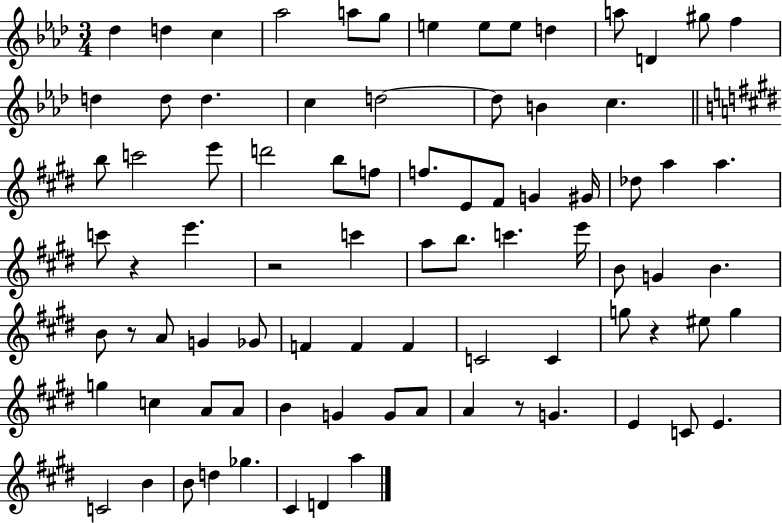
X:1
T:
M:3/4
L:1/8
K:Ab
d2 =d2 c2 | a4 =a g | =e2 =e =e =d2 | =a =D2 ^g f2 |
=d2 =d =d3 | c2 =d4- | =d =B2 c3 ||
K:E
b =c'4 e' | =d'4 b =f | =f3/2 E ^F =G2 ^G/2 | _d a2 a3 |
=c' z2 e'3 | z4 =c'2 | a b3/2 =c'3 e'/2 | B =G2 B3 |
B z A =G2 _G | =F2 =F2 =F2 | =C4 =C2 | =g z2 ^e =g2 |
=g2 =c2 A A | B2 =G2 =G A | A2 z =G3 | E2 =C E3 |
=C4 B2 | B =d2 _g3 | C2 =D2 a2 |]